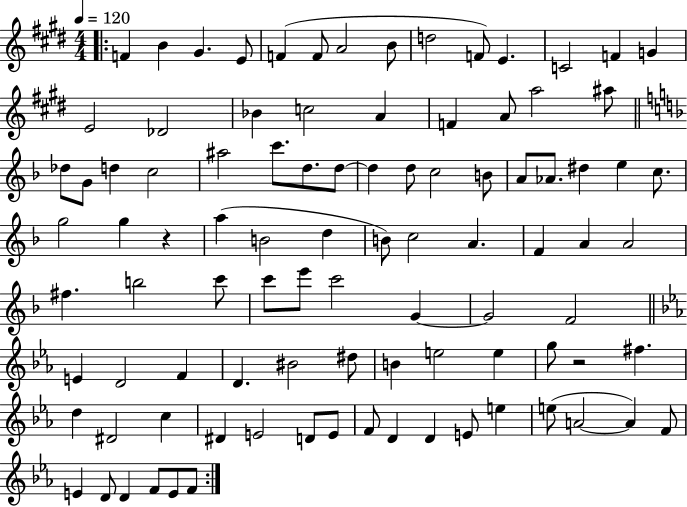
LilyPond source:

{
  \clef treble
  \numericTimeSignature
  \time 4/4
  \key e \major
  \tempo 4 = 120
  \repeat volta 2 { \bar ".|:" f'4 b'4 gis'4. e'8 | f'4( f'8 a'2 b'8 | d''2 f'8) e'4. | c'2 f'4 g'4 | \break e'2 des'2 | bes'4 c''2 a'4 | f'4 a'8 a''2 ais''8 | \bar "||" \break \key f \major des''8 g'8 d''4 c''2 | ais''2 c'''8. d''8. d''8~ | d''4 d''8 c''2 b'8 | a'8 aes'8. dis''4 e''4 c''8. | \break g''2 g''4 r4 | a''4( b'2 d''4 | b'8) c''2 a'4. | f'4 a'4 a'2 | \break fis''4. b''2 c'''8 | c'''8 e'''8 c'''2 g'4~ | g'2 f'2 | \bar "||" \break \key ees \major e'4 d'2 f'4 | d'4. bis'2 dis''8 | b'4 e''2 e''4 | g''8 r2 fis''4. | \break d''4 dis'2 c''4 | dis'4 e'2 d'8 e'8 | f'8 d'4 d'4 e'8 e''4 | e''8( a'2~ a'4) f'8 | \break e'4 d'8 d'4 f'8 e'8 f'8 | }
}